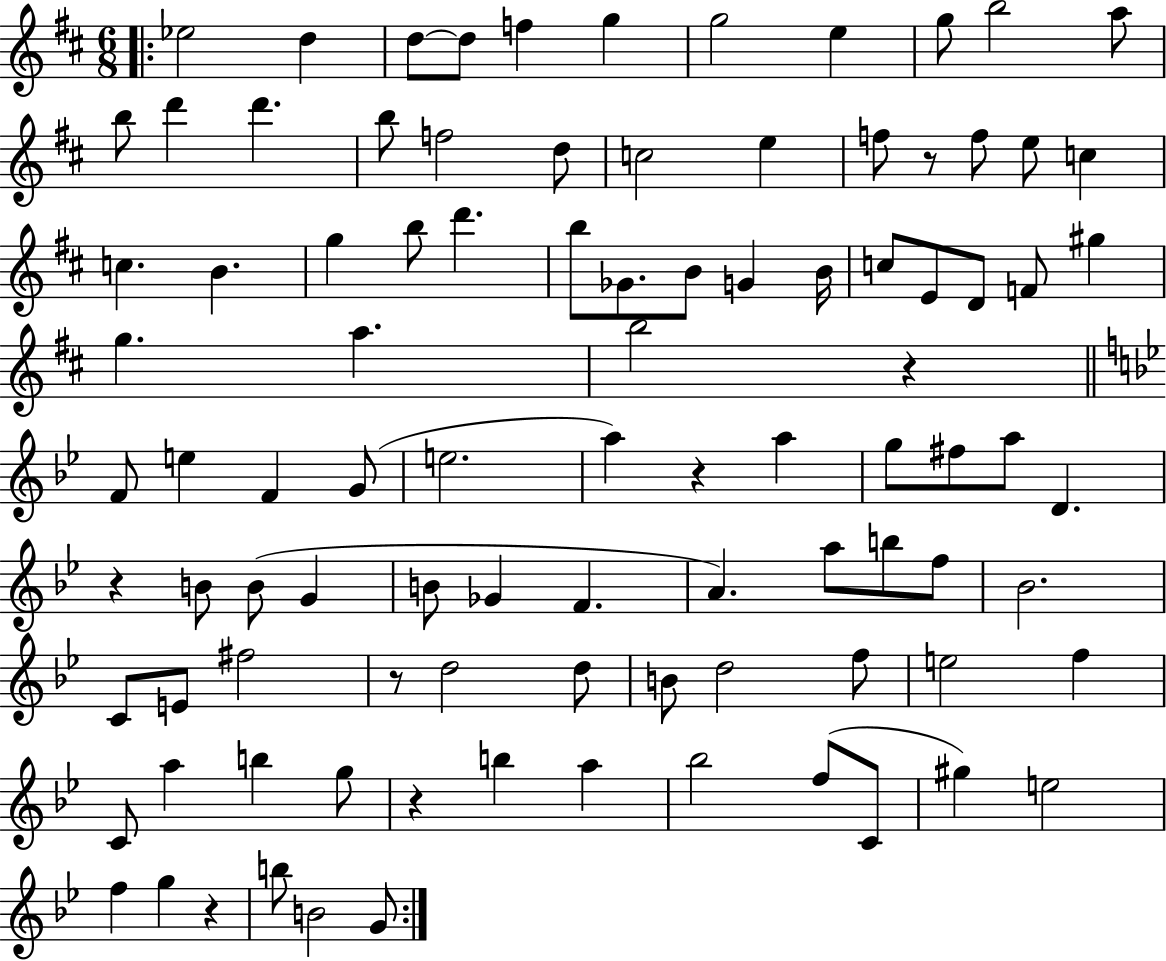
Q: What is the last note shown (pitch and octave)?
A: G4